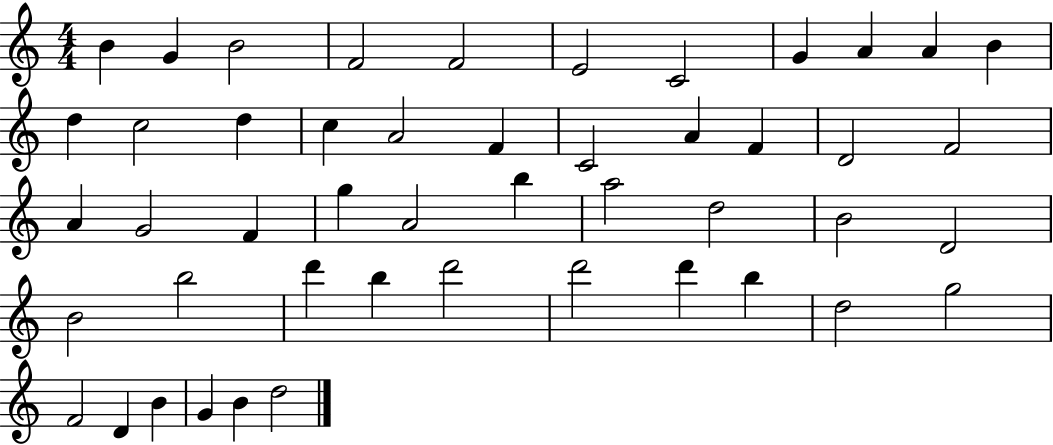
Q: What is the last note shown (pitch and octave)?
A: D5